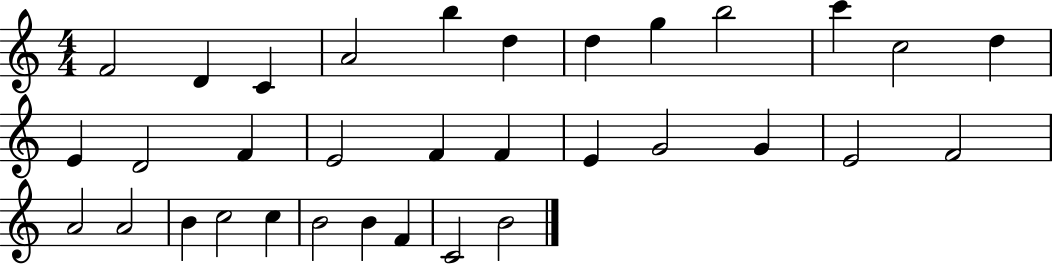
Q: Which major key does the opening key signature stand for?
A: C major